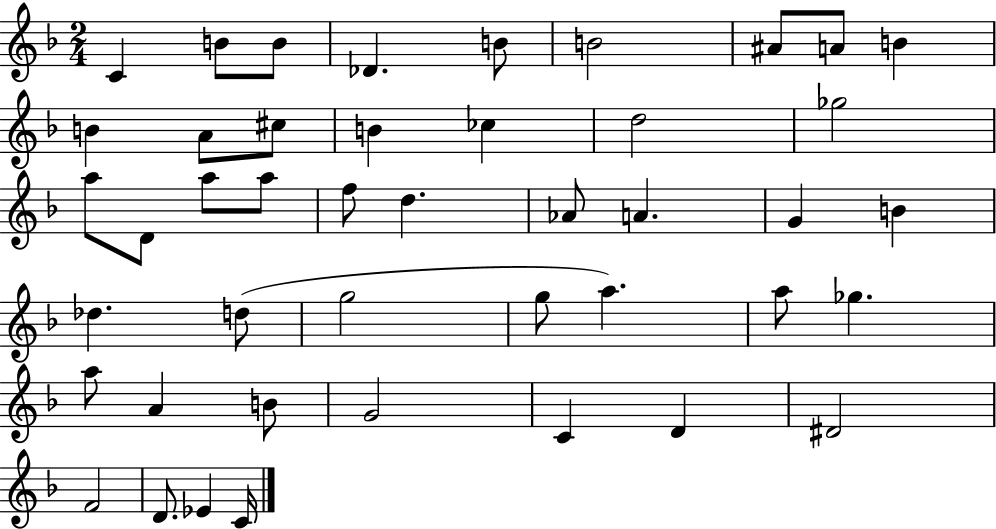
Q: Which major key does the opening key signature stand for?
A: F major